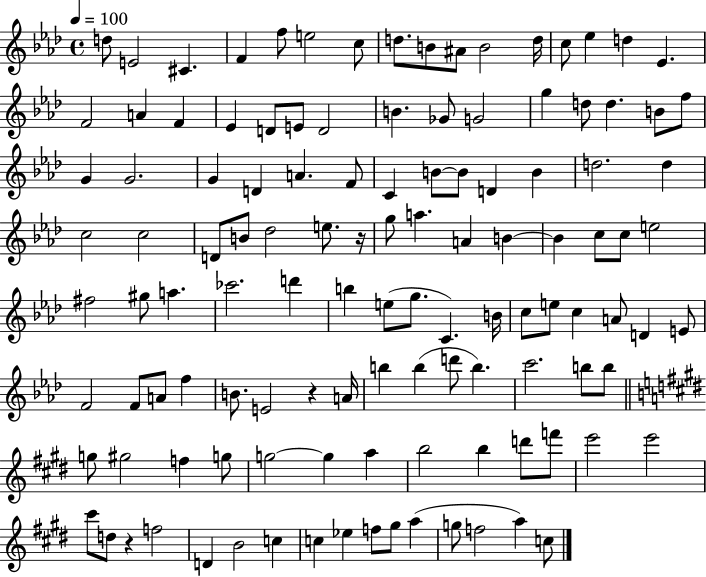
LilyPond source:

{
  \clef treble
  \time 4/4
  \defaultTimeSignature
  \key aes \major
  \tempo 4 = 100
  d''8 e'2 cis'4. | f'4 f''8 e''2 c''8 | d''8. b'8 ais'8 b'2 d''16 | c''8 ees''4 d''4 ees'4. | \break f'2 a'4 f'4 | ees'4 d'8 e'8 d'2 | b'4. ges'8 g'2 | g''4 d''8 d''4. b'8 f''8 | \break g'4 g'2. | g'4 d'4 a'4. f'8 | c'4 b'8~ b'8 d'4 b'4 | d''2. d''4 | \break c''2 c''2 | d'8 b'8 des''2 e''8. r16 | g''8 a''4. a'4 b'4~ | b'4 c''8 c''8 e''2 | \break fis''2 gis''8 a''4. | ces'''2. d'''4 | b''4 e''8( g''8. c'4.) b'16 | c''8 e''8 c''4 a'8 d'4 e'8 | \break f'2 f'8 a'8 f''4 | b'8. e'2 r4 a'16 | b''4 b''4( d'''8 b''4.) | c'''2. b''8 b''8 | \break \bar "||" \break \key e \major g''8 gis''2 f''4 g''8 | g''2~ g''4 a''4 | b''2 b''4 d'''8 f'''8 | e'''2 e'''2 | \break cis'''8 d''8 r4 f''2 | d'4 b'2 c''4 | c''4 ees''4 f''8 gis''8 a''4( | g''8 f''2 a''4) c''8 | \break \bar "|."
}